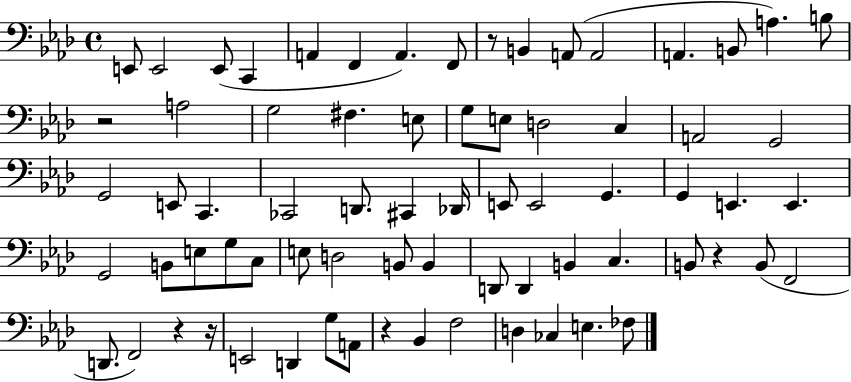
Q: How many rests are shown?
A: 6